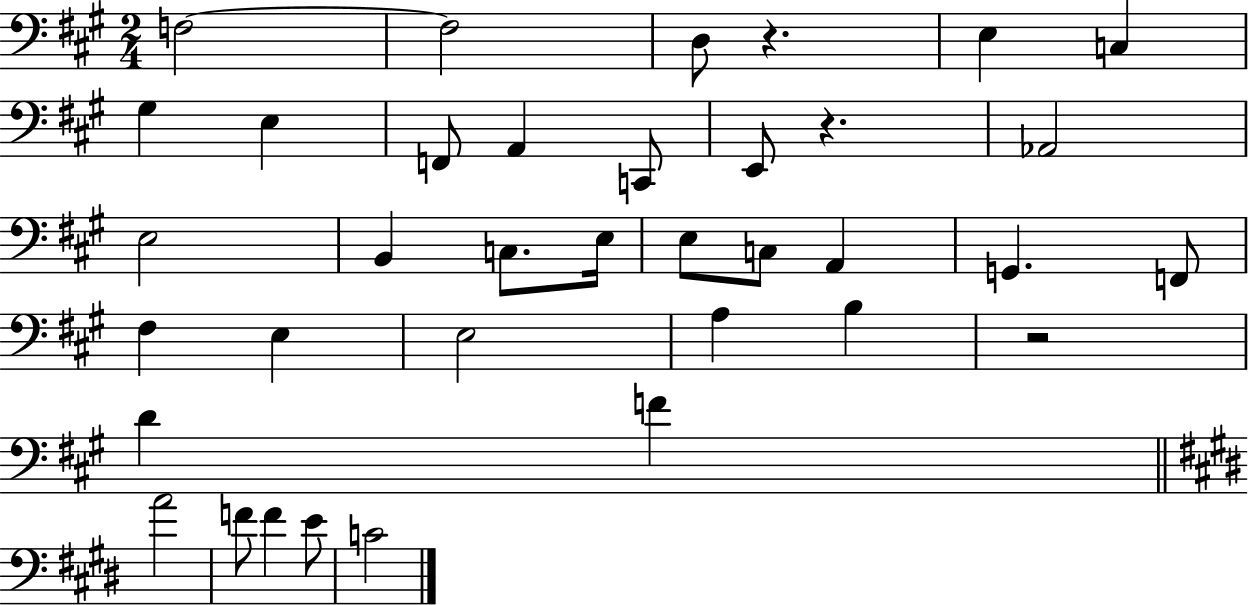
X:1
T:
M:2/4
L:1/8
K:A clef=bass
=F,4- | =F,4 | D, z3 | E,2 =C,2 |
G,2 E,2 | =F,, A,,2 =C,, | E,, z3 | _A,,4 |
E,4 | B,,2 =C,3/2 E,/2 | E, =C, A,,2 | =G,,3 =F,, |
F,2 E,2 | E,4 | A,2 B,2 | z4 |
D2 =F2 ||
K:E clef=bass
A4 | =F =F2 E | =C4 |]